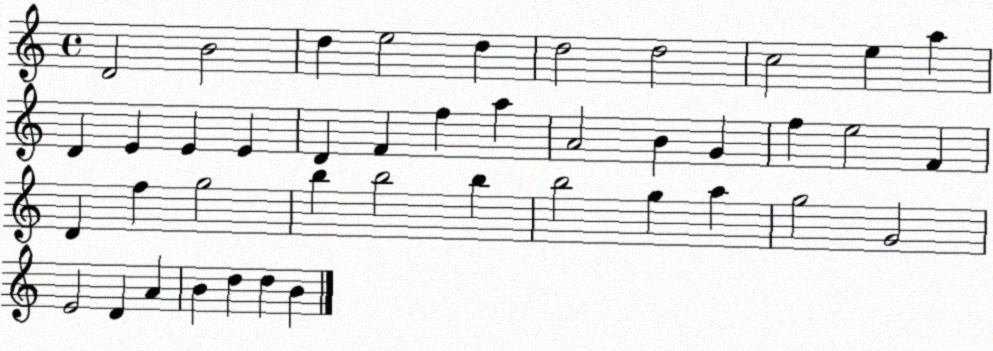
X:1
T:
M:C
L:1/8
K:C
D4 B4 | d2 e4 d2 | d4 d4 | c4 e2 a2 |
D2 E2 E2 E2 | D2 F2 f2 a2 | A4 B2 G2 | f2 e4 F2 |
D2 f2 g4 | b2 b4 b2 | b4 g2 a2 | g4 G4 |
E4 D2 A2 | B2 d2 d2 B2 |]